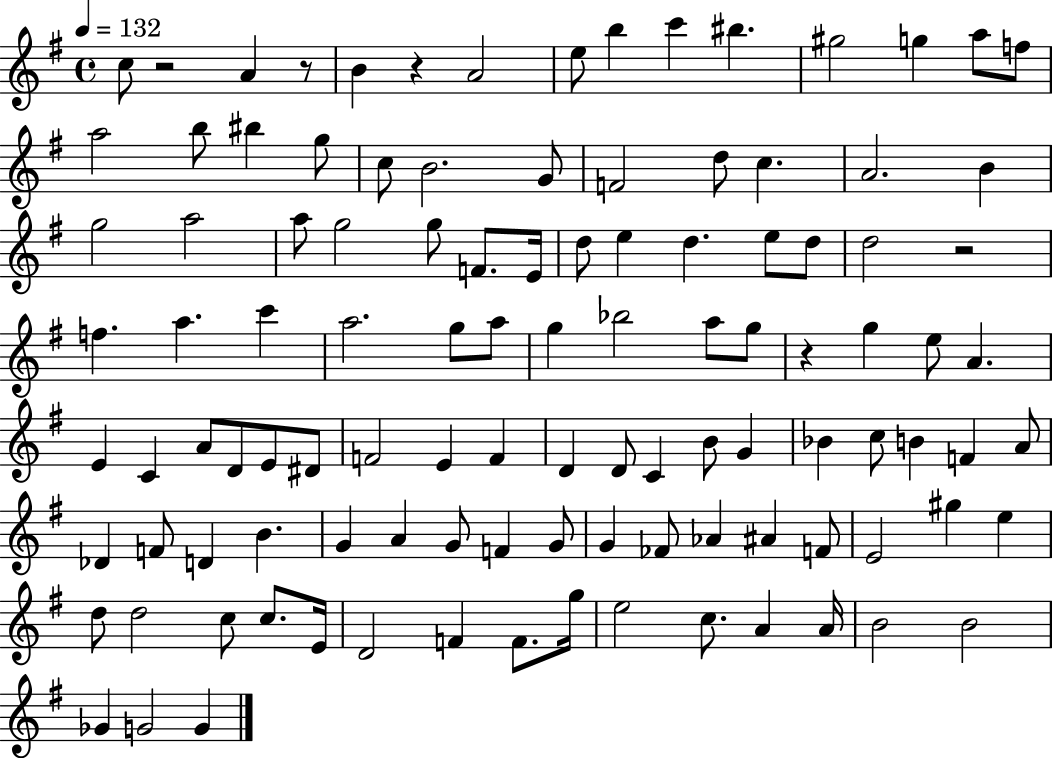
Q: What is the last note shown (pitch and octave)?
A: G4